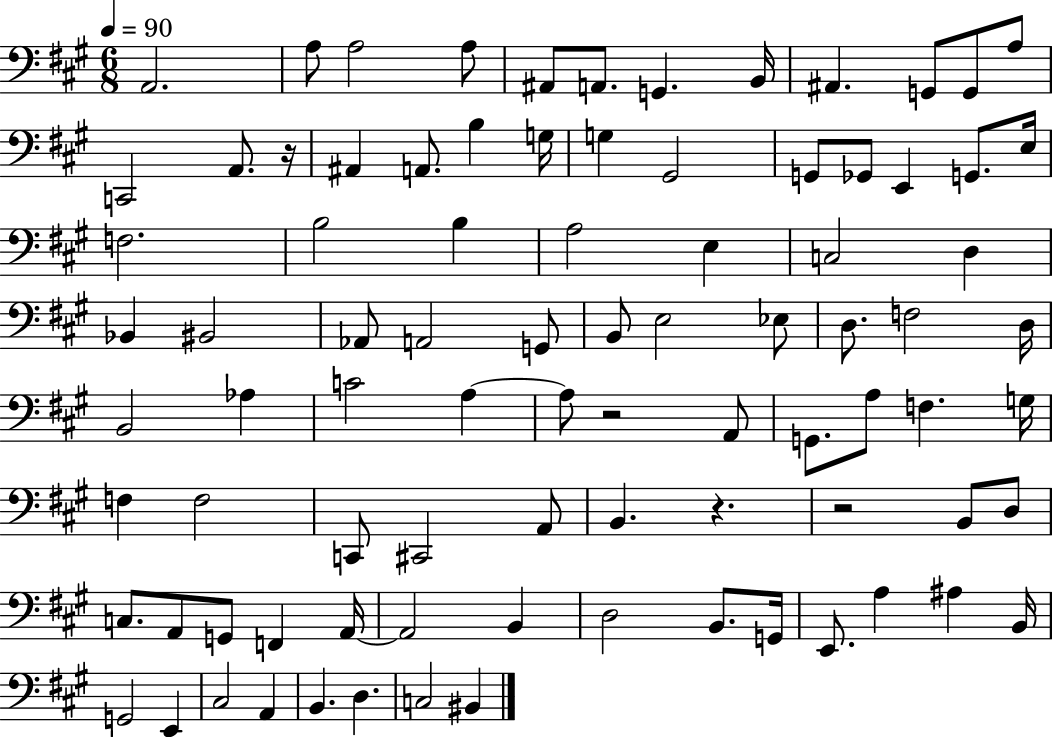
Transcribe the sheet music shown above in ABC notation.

X:1
T:
M:6/8
L:1/8
Q:1/4=90
K:A clef=bass
A,,6 | A, A,4 A, | ^A,, =A,,3/2 =G,,3 B,,/2 | ^A,,3 =G,, =G,, =A, |
=C,,4 A,,3/2 z/2 | ^A,,2 =A,,3/2 B,2 =G,/2 | =G,2 ^G,,4 | =G,, _G,, E,,2 =G,,3/2 E,/2 |
=F,6 | B,4 B,2 | A,4 E,2 | =C,4 D,2 |
_B,,2 ^B,,4 | _A,, =A,,4 =G,, | B,, E,4 _E, | D,3/2 =F,4 D,/2 |
B,,4 _A,2 | =C4 A,2- | A, z4 A,, | =G,,3/2 A, =F,3 =G,/2 |
=F,2 =F,4 | =C,, ^C,,4 A,, | B,,3 z3 | z4 B,, D, |
=C,3/2 A,, =G,, =F,,2 A,,/2- | A,,4 B,,2 | D,4 B,,3/2 =G,,/2 | E,,3/2 A,2 ^A,2 B,,/2 |
=G,,4 E,,2 | C,4 A,,2 | B,,3 D,3 | =C,4 ^B,,2 |]